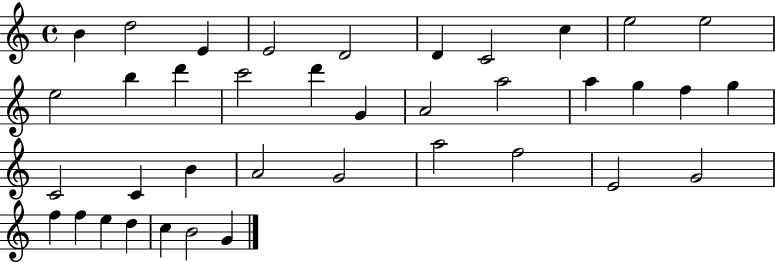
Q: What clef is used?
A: treble